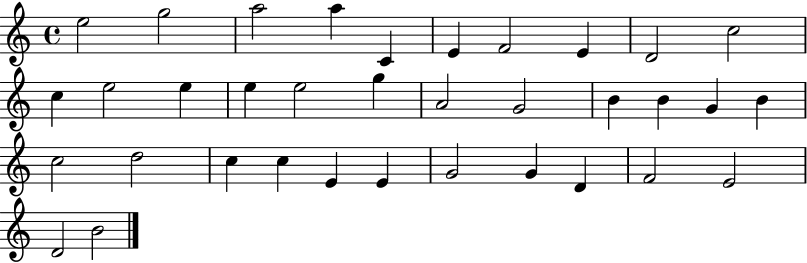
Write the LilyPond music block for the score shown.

{
  \clef treble
  \time 4/4
  \defaultTimeSignature
  \key c \major
  e''2 g''2 | a''2 a''4 c'4 | e'4 f'2 e'4 | d'2 c''2 | \break c''4 e''2 e''4 | e''4 e''2 g''4 | a'2 g'2 | b'4 b'4 g'4 b'4 | \break c''2 d''2 | c''4 c''4 e'4 e'4 | g'2 g'4 d'4 | f'2 e'2 | \break d'2 b'2 | \bar "|."
}